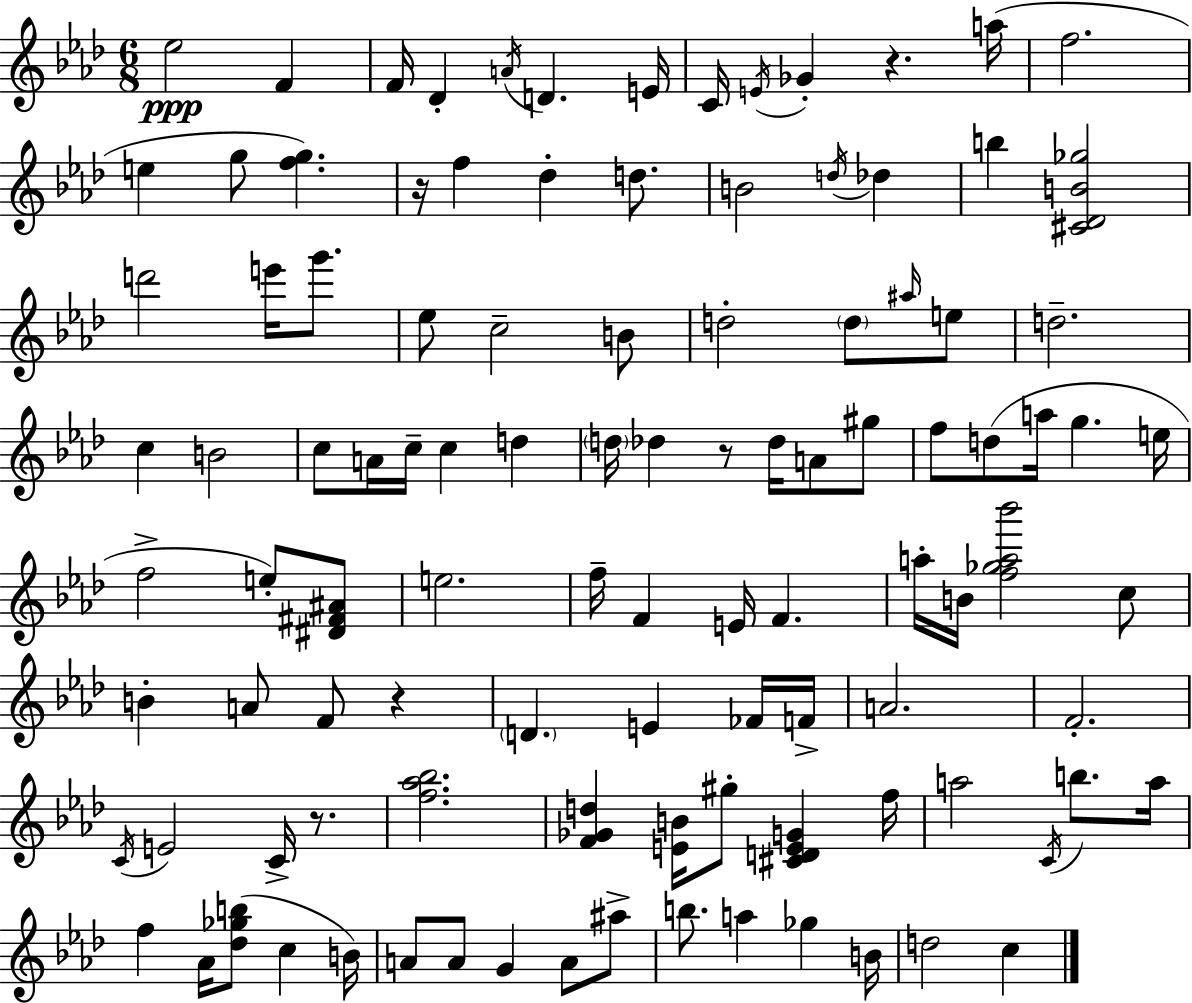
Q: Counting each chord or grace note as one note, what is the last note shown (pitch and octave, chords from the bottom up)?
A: C5